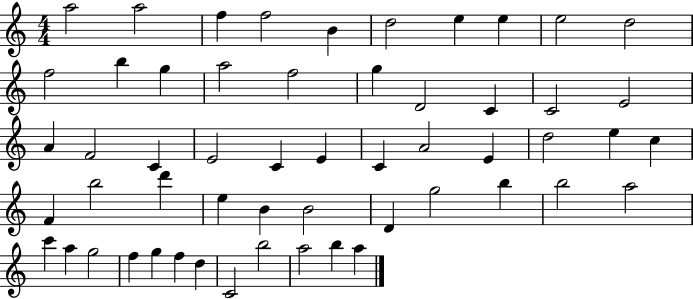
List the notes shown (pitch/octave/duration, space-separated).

A5/h A5/h F5/q F5/h B4/q D5/h E5/q E5/q E5/h D5/h F5/h B5/q G5/q A5/h F5/h G5/q D4/h C4/q C4/h E4/h A4/q F4/h C4/q E4/h C4/q E4/q C4/q A4/h E4/q D5/h E5/q C5/q F4/q B5/h D6/q E5/q B4/q B4/h D4/q G5/h B5/q B5/h A5/h C6/q A5/q G5/h F5/q G5/q F5/q D5/q C4/h B5/h A5/h B5/q A5/q